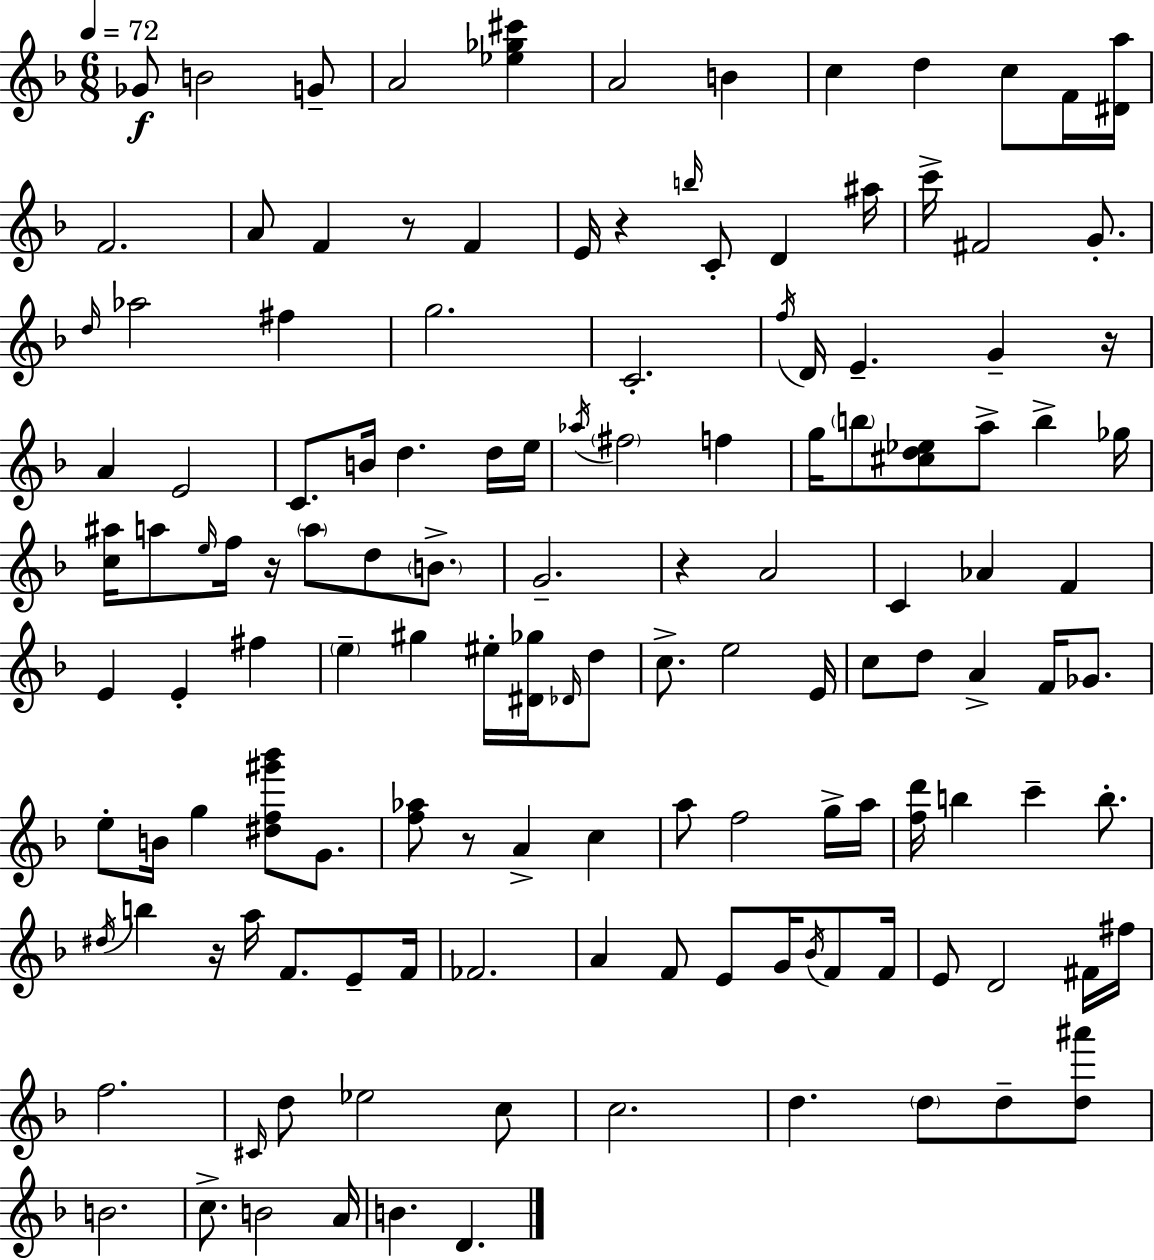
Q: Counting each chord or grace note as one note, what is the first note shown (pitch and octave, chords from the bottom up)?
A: Gb4